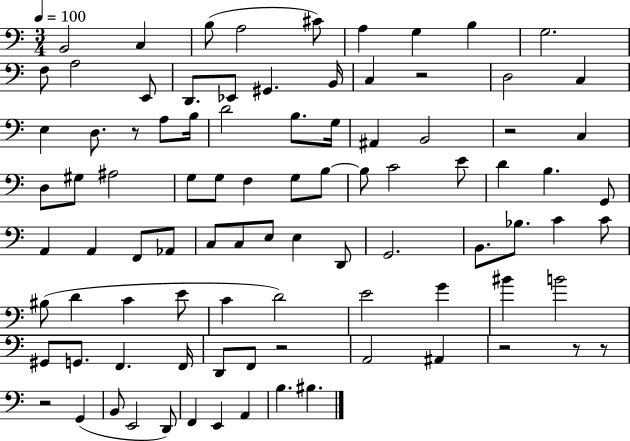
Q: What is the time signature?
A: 3/4